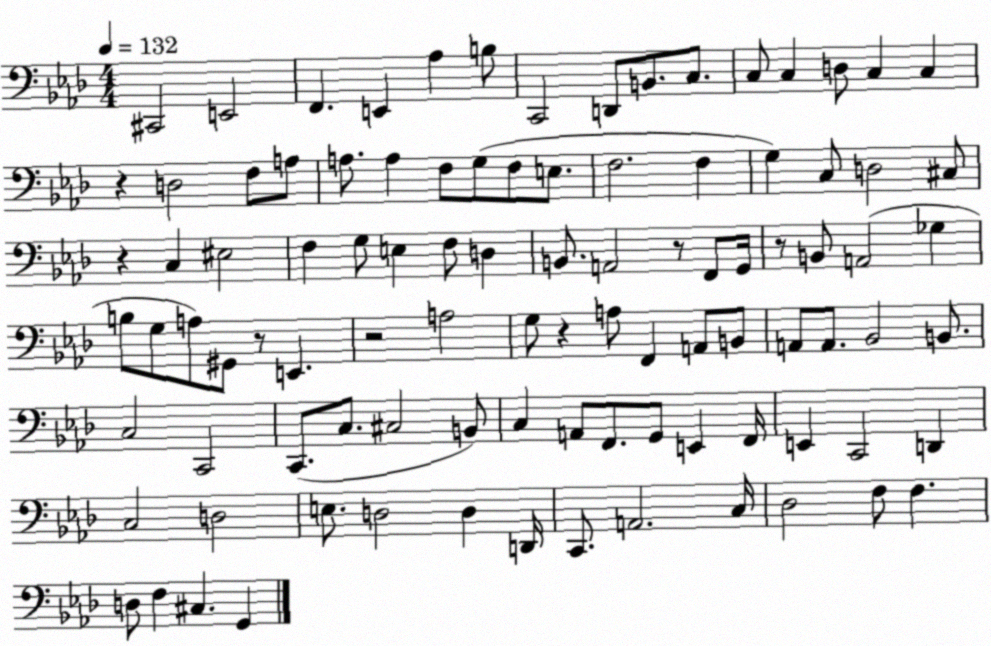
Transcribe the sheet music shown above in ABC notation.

X:1
T:
M:4/4
L:1/8
Q:1/4=132
K:Ab clef=bass
^C,,4 =E,,4 | F,,3 =E,,2 A,2 =B, | C,,4 =D,, =B,,3/2 C,3/2 | C, C,2 =D, C,2 C,2 |
z2 =D,4 F, =A, | =A,3/2 =A,2 F, (G, F, =E,3/2 | F,6 F,2 | G,2) C, =D,4 ^C, |
z2 C,2 ^E,4 | F,2 G, =E,2 F, =D,2 | =B,,3/2 =A,,4 z F,, G,,/2 | z =B,, (=A,,4 _G,2 |
=B, G, =A,) ^G,, z =E,,3 | z4 =A,4 | G, z2 =A, F,,2 =A,, =B,, | =A,, =A,,3/2 B,,4 =B,,3/2 |
C,4 C,,4 | (C,,3/2 C,3/2 ^C,4 =B,,) | C,2 =A,, F,,3/2 G,, =E,,2 F,,/2 | =E,,2 C,,4 =D,,2 |
C,4 =D,4 | =E,3/2 =D,4 =D,2 =D,,/2 | C,,3/2 =A,,6 C,/2 | D,4 F, F,3 |
=D, F,2 ^C,3 G,,2 |]